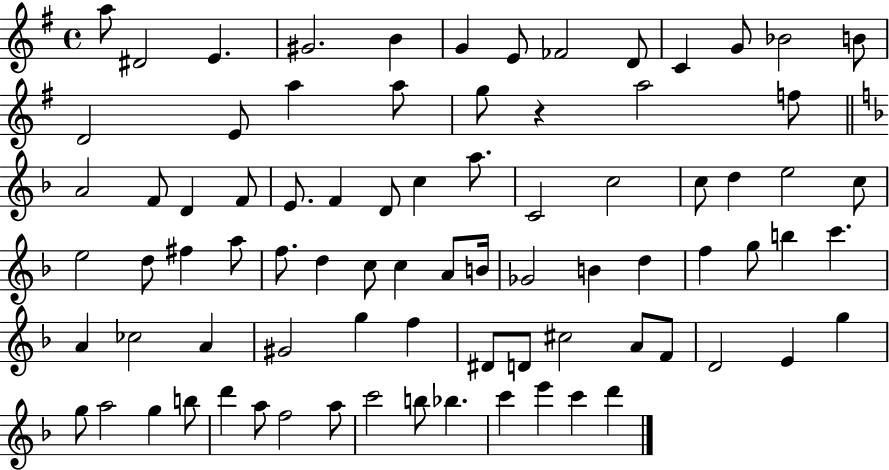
A5/e D#4/h E4/q. G#4/h. B4/q G4/q E4/e Fb4/h D4/e C4/q G4/e Bb4/h B4/e D4/h E4/e A5/q A5/e G5/e R/q A5/h F5/e A4/h F4/e D4/q F4/e E4/e. F4/q D4/e C5/q A5/e. C4/h C5/h C5/e D5/q E5/h C5/e E5/h D5/e F#5/q A5/e F5/e. D5/q C5/e C5/q A4/e B4/s Gb4/h B4/q D5/q F5/q G5/e B5/q C6/q. A4/q Cb5/h A4/q G#4/h G5/q F5/q D#4/e D4/e C#5/h A4/e F4/e D4/h E4/q G5/q G5/e A5/h G5/q B5/e D6/q A5/e F5/h A5/e C6/h B5/e Bb5/q. C6/q E6/q C6/q D6/q